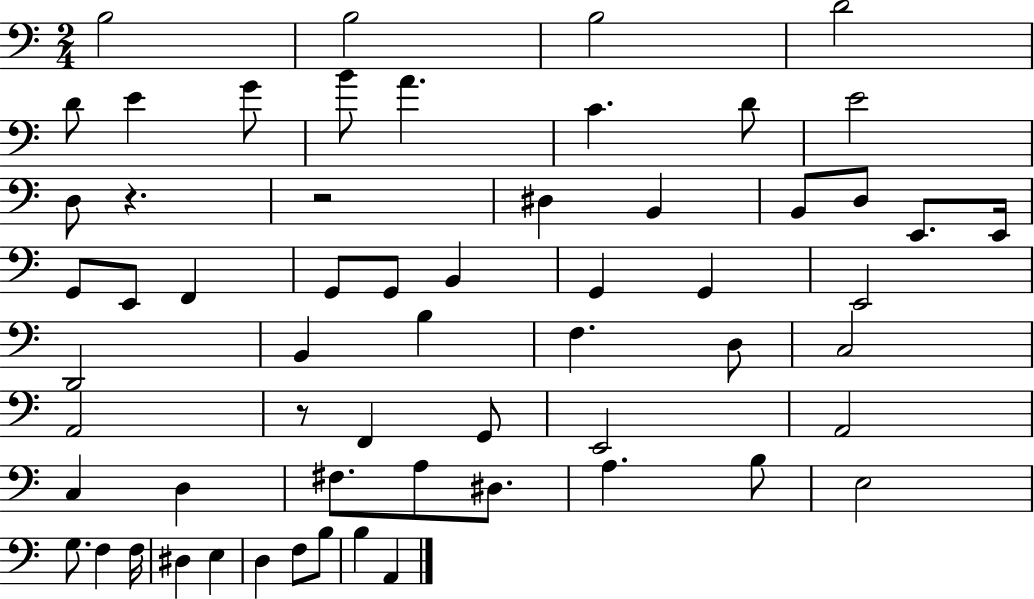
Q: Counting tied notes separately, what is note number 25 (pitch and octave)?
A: B2